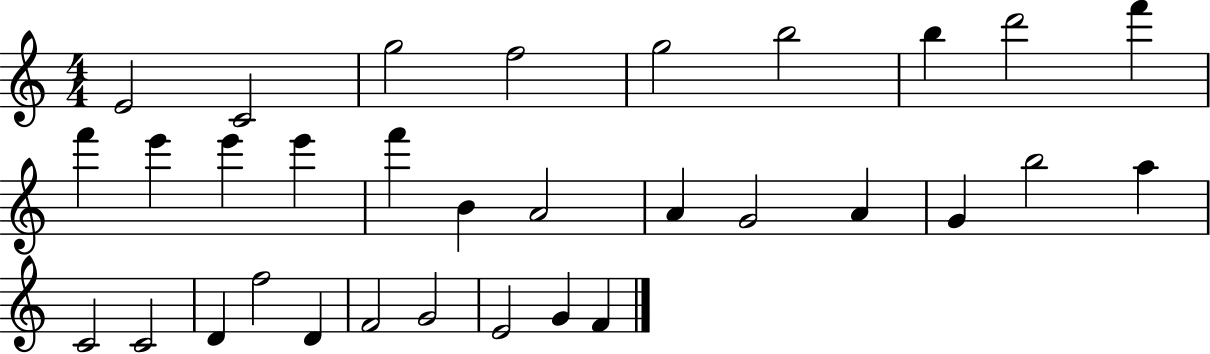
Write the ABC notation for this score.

X:1
T:
M:4/4
L:1/8
K:C
E4 C4 | g4 f4 | g4 b4 | b2 d'4 f'2 |
f'2 e'2 e'2 e'2 | f'2 B2 A4 | A2 G4 A2 | G2 b4 a2 |
C4 C4 | D2 f4 D2 | F4 G4 | E4 G2 F2 |]